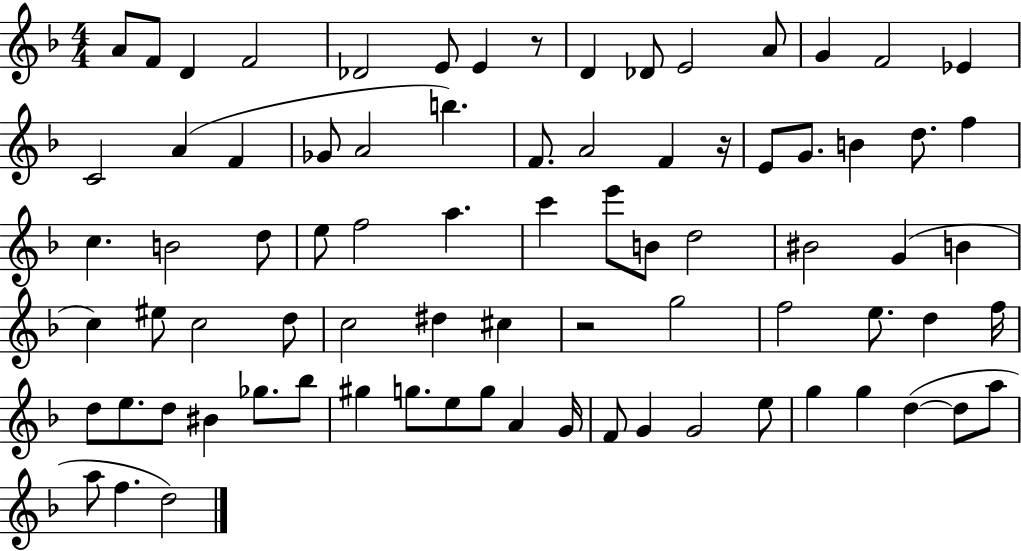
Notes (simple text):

A4/e F4/e D4/q F4/h Db4/h E4/e E4/q R/e D4/q Db4/e E4/h A4/e G4/q F4/h Eb4/q C4/h A4/q F4/q Gb4/e A4/h B5/q. F4/e. A4/h F4/q R/s E4/e G4/e. B4/q D5/e. F5/q C5/q. B4/h D5/e E5/e F5/h A5/q. C6/q E6/e B4/e D5/h B#4/h G4/q B4/q C5/q E#5/e C5/h D5/e C5/h D#5/q C#5/q R/h G5/h F5/h E5/e. D5/q F5/s D5/e E5/e. D5/e B#4/q Gb5/e. Bb5/e G#5/q G5/e. E5/e G5/e A4/q G4/s F4/e G4/q G4/h E5/e G5/q G5/q D5/q D5/e A5/e A5/e F5/q. D5/h